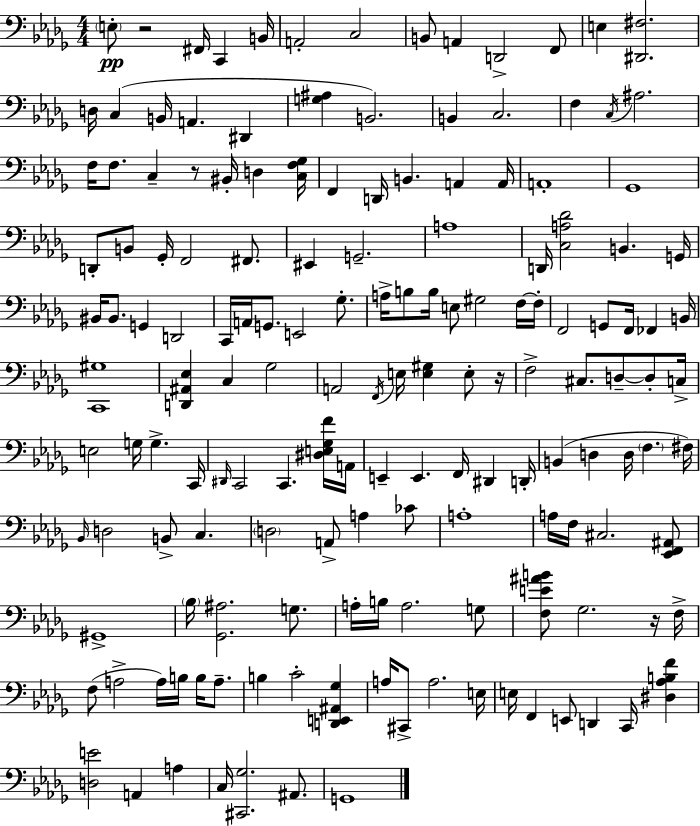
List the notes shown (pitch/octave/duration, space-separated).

E3/e R/h F#2/s C2/q B2/s A2/h C3/h B2/e A2/q D2/h F2/e E3/q [D#2,F#3]/h. D3/s C3/q B2/s A2/q. D#2/q [G3,A#3]/q B2/h. B2/q C3/h. F3/q {C3/s} A#3/h. F3/s F3/e. C3/q R/e B#2/s D3/q [C3,F3,Gb3]/s F2/q D2/s B2/q. A2/q A2/s A2/w Gb2/w D2/e B2/e Gb2/s F2/h F#2/e. E#2/q G2/h. A3/w D2/s [C3,A3,Db4]/h B2/q. G2/s B#2/s B#2/e. G2/q D2/h C2/s A2/s G2/e. E2/h Gb3/e. A3/s B3/e B3/s E3/e G#3/h F3/s F3/s F2/h G2/e F2/s Fb2/q B2/s [C2,G#3]/w [D2,A#2,Eb3]/q C3/q Gb3/h A2/h {F2/s} E3/s [E3,G#3]/q E3/e R/s F3/h C#3/e. D3/e D3/e C3/s E3/h G3/s G3/q. C2/s {D#2/s} C2/h C2/q. [D#3,E3,Gb3,F4]/s A2/s E2/q E2/q. F2/s D#2/q D2/s B2/q D3/q D3/s F3/q. F#3/s {Bb2/s} D3/h B2/e C3/q. D3/h A2/e A3/q Cb4/e A3/w A3/s F3/s C#3/h. [Eb2,F2,A#2]/e G#2/w Bb3/s [Gb2,A#3]/h. G3/e. A3/s B3/s A3/h. G3/e [F3,E4,A#4,B4]/e Gb3/h. R/s F3/s F3/e A3/h A3/s B3/s B3/s A3/e. B3/q C4/h [D2,E2,A#2,Gb3]/q A3/s C#2/e A3/h. E3/s E3/s F2/q E2/e D2/q C2/s [D#3,Ab3,B3,F4]/q [D3,E4]/h A2/q A3/q C3/s [C#2,Gb3]/h. A#2/e. G2/w